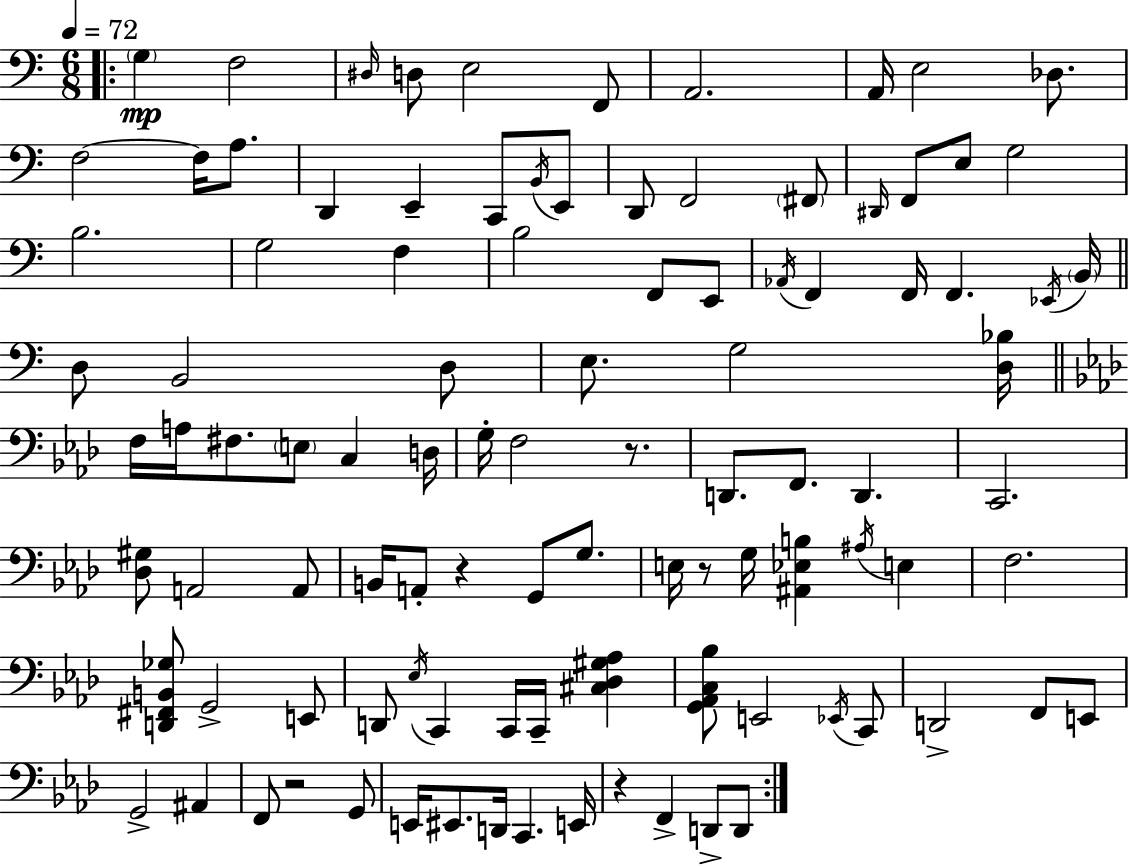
X:1
T:
M:6/8
L:1/8
Q:1/4=72
K:C clef=bass
|: !mp!G,2 F,4 | {^D,/2} =D, E,4 F,, | A,,6 | A,,/2 E,4 _D,3/2 |
F,4- F,/2 A,3/2 | D,,2 !tenuto!E,,2 C,, {/B,,/2} E,, | D,, F,,4 ^F,, | {^D,,/2} F,, E, G,4 |
B,6 | G,4 F,2 | B,4 F,, E,, | {/_A,,/2} F,,2 F,,/2 F,,3 {/_E,,/2} B,,/2 ||
K:C clef=bass
D, B,,4 D, | E,3/2 G,4 [D,_B,]/2 ||
K:Ab clef=bass
F,/2 =A,/2 ^F,3/2 =E, C,2 =D,/2 | .G,/2 F,4 z3/2 | =D,,3/2 F,,3/2 =D,,3 | C,,6 |
[D,^G,] =A,,4 =A,, | =B,,/2 .=A,, z2 G,, G,3/2 | =E,/2 z G,/2 [^A,,_E,=B,]2 {/^A,/2} =E,2 | F,6 |
[=D,,^F,,=B,,_G,] !accent!=G,,4 =E,, | =D,, {/E,/2} C,,2 C,,/2 !tenuto!C,,/2 [^C,_D,^G,A,]2 | [G,,A,,C,B,] =E,,4 {/_E,,/2} C,, | !accent!=D,,4 F,, =E,, |
!accent!G,,4 ^A,,2 | F,, z4 G,, | =E,,/2 ^E,,3/2 =D,,/2 C,,3 =E,,/2 | z2 !accent!F,,2 !accent!=D,, =D,, :|